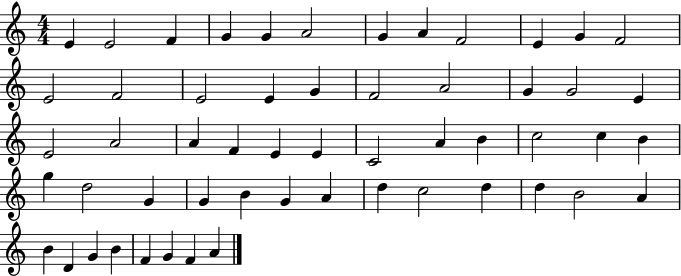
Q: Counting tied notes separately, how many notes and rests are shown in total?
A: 55